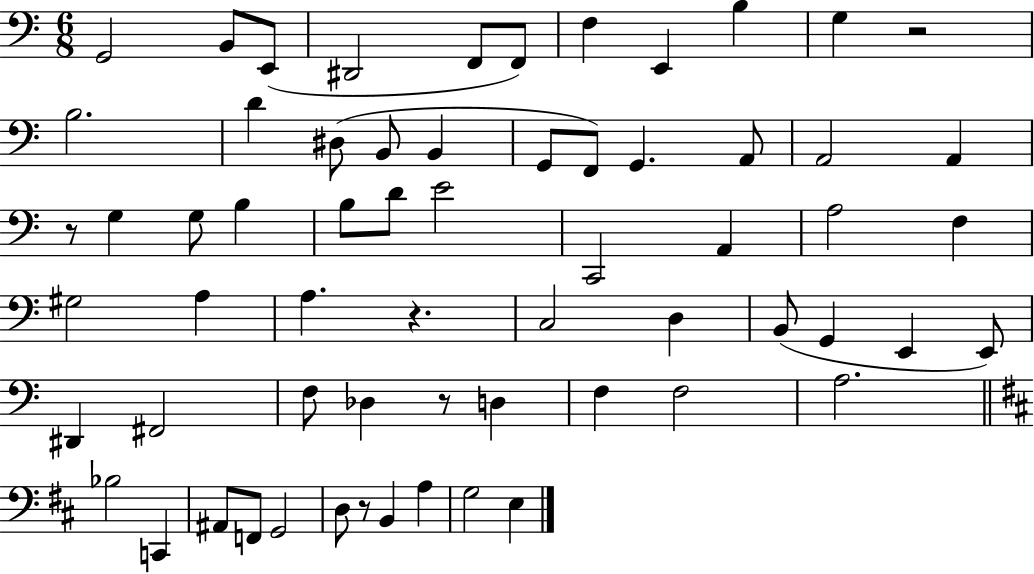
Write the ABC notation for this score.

X:1
T:
M:6/8
L:1/8
K:C clef=bass
G,,4 B,, (E,, | ^D,,4 F,, F,,) | F,2 E,,2 B,2 | G,2 z4 |
B,6 | D2 (^D, B,, B,,2 | G,, F,,) G,,3 A,, | A,,4 A,,2 |
z G,2 G, B,2 | B, D E4 | C,,4 A,,2 | A,4 F,2 |
^G,4 A,2 | A,3 z3 | C,4 D,2 | (B,, G,,2 E,,2 E,,) |
^D,,2 ^F,,4 | F, _D,2 z =D,2 | F,2 F,4 | A,6 ||
K:Bm clef=bass
_B,4 =C,,2 | ^A,, =F,, G,,4 | D, z B,,2 A,2 | G,4 E,2 |]